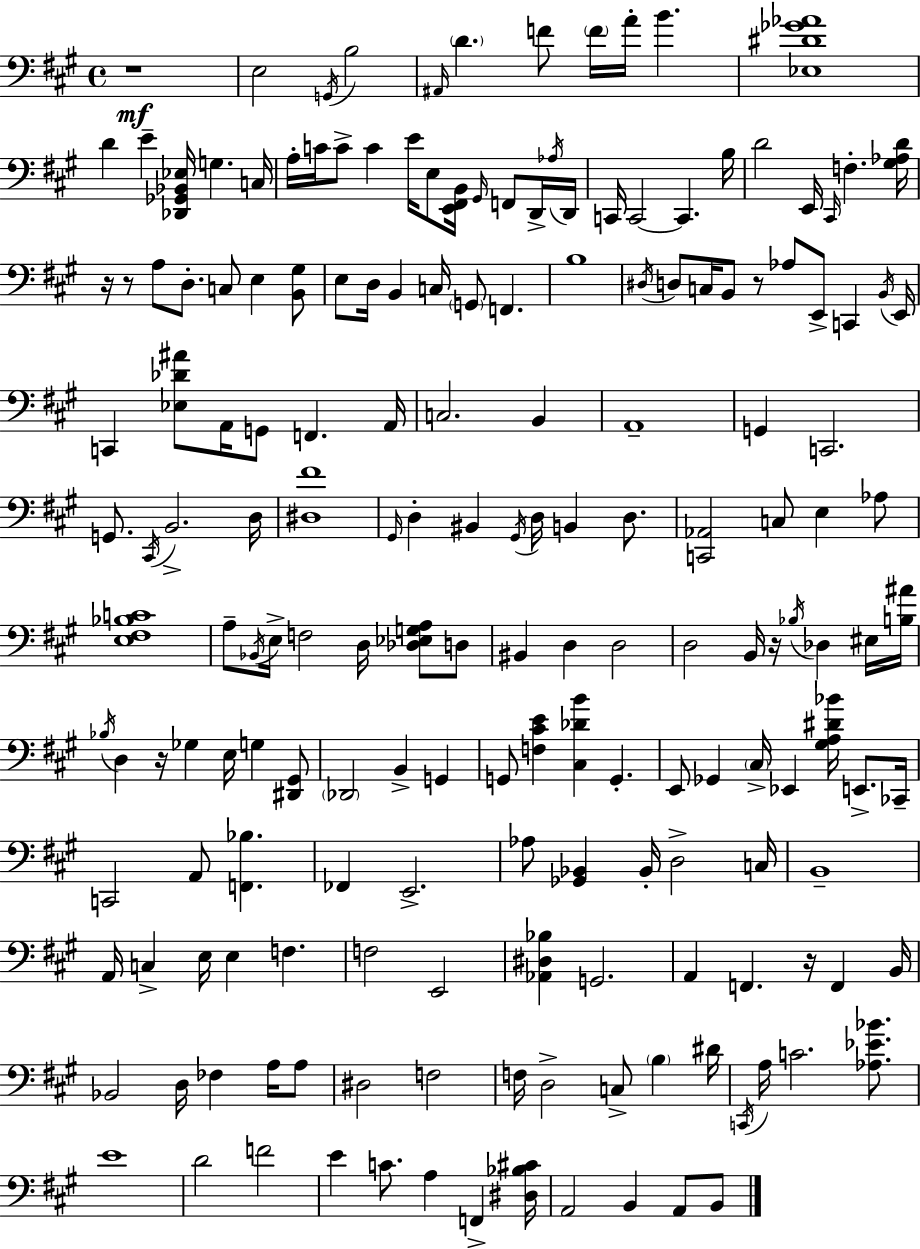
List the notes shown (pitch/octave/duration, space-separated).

R/w E3/h {G2/s} B3/h {A#2/s} D4/q. F4/e F4/s A4/s B4/q. [Eb3,D#4,Gb4,Ab4]/w D4/q E4/q [Db2,Gb2,Bb2,Eb3]/s G3/q. C3/s A3/s C4/s C4/e C4/q E4/s E3/e [E2,F#2,B2]/s {G#2/s} F2/e D2/s {Ab3/s} D2/s C2/s C2/h C2/q. B3/s D4/h E2/s {C#2/s} F3/q. [G#3,Ab3,D4]/s R/s R/e A3/e D3/e. C3/e E3/q [B2,G#3]/e E3/e D3/s B2/q C3/s G2/e F2/q. B3/w {D#3/s} D3/e C3/s B2/e R/e Ab3/e E2/e C2/q {B2/s} E2/s C2/q [Eb3,Db4,A#4]/e A2/s G2/e F2/q. A2/s C3/h. B2/q A2/w G2/q C2/h. G2/e. {C#2/s} B2/h. D3/s [D#3,F#4]/w {G#2/s} D3/q B#2/q {G#2/s} D3/s B2/q D3/e. [C2,Ab2]/h C3/e E3/q Ab3/e [E3,F#3,Bb3,C4]/w A3/e {Bb2/s} E3/s F3/h D3/s [Db3,Eb3,G3,A3]/e D3/e B#2/q D3/q D3/h D3/h B2/s R/s {Bb3/s} Db3/q E#3/s [B3,A#4]/s {Bb3/s} D3/q R/s Gb3/q E3/s G3/q [D#2,G#2]/e Db2/h B2/q G2/q G2/e [F3,C#4,E4]/q [C#3,Db4,B4]/q G2/q. E2/e Gb2/q C#3/s Eb2/q [G#3,A3,D#4,Bb4]/s E2/e. Cb2/s C2/h A2/e [F2,Bb3]/q. Fb2/q E2/h. Ab3/e [Gb2,Bb2]/q Bb2/s D3/h C3/s B2/w A2/s C3/q E3/s E3/q F3/q. F3/h E2/h [Ab2,D#3,Bb3]/q G2/h. A2/q F2/q. R/s F2/q B2/s Bb2/h D3/s Fb3/q A3/s A3/e D#3/h F3/h F3/s D3/h C3/e B3/q D#4/s {C2/s} A3/s C4/h. [Ab3,Eb4,Bb4]/e. E4/w D4/h F4/h E4/q C4/e. A3/q F2/q [D#3,Bb3,C#4]/s A2/h B2/q A2/e B2/e